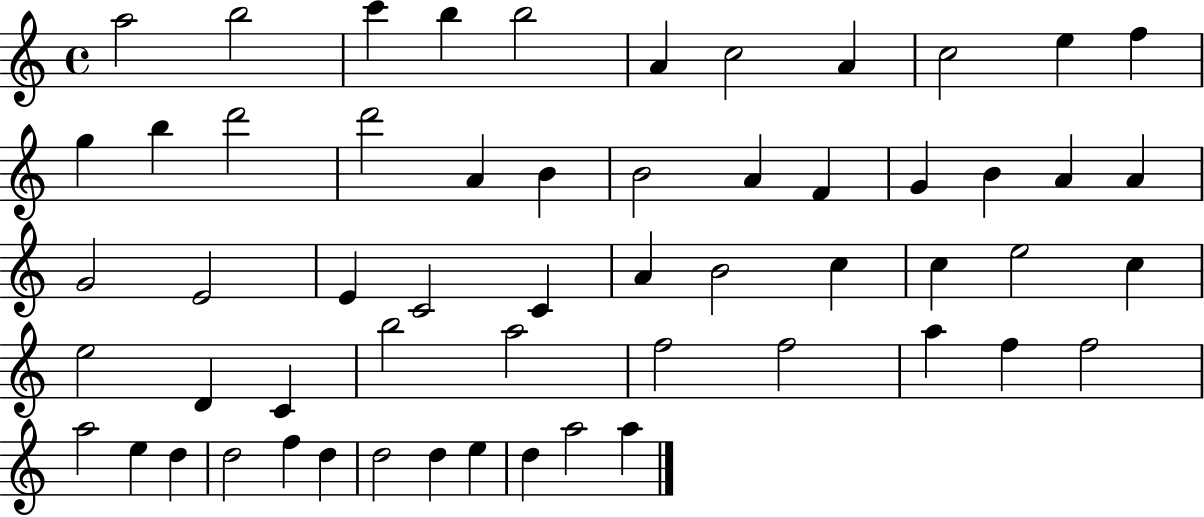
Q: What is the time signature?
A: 4/4